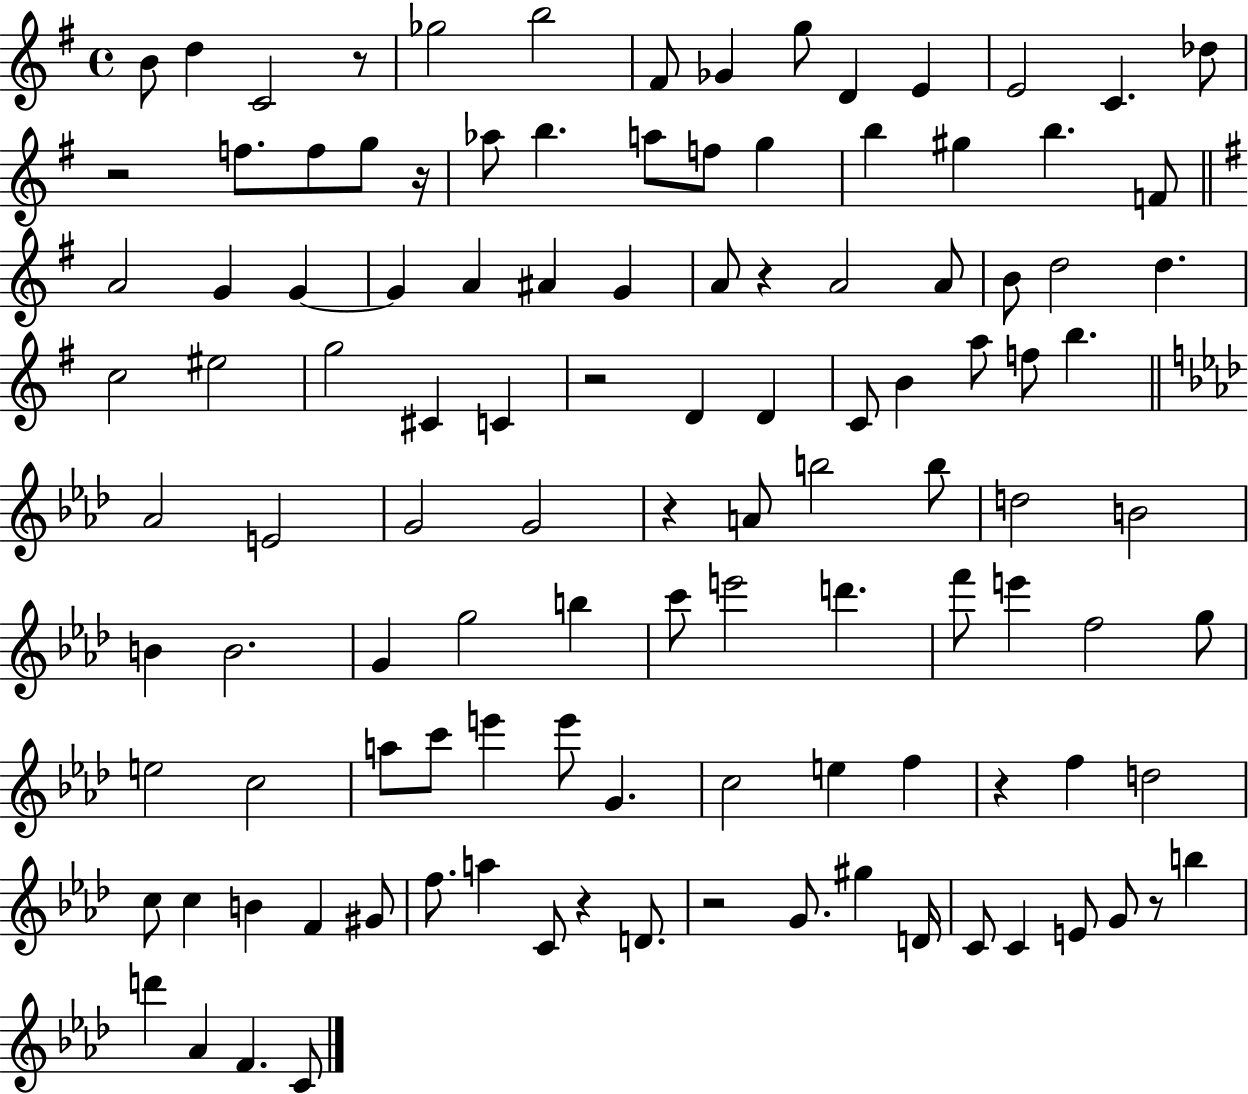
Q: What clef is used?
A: treble